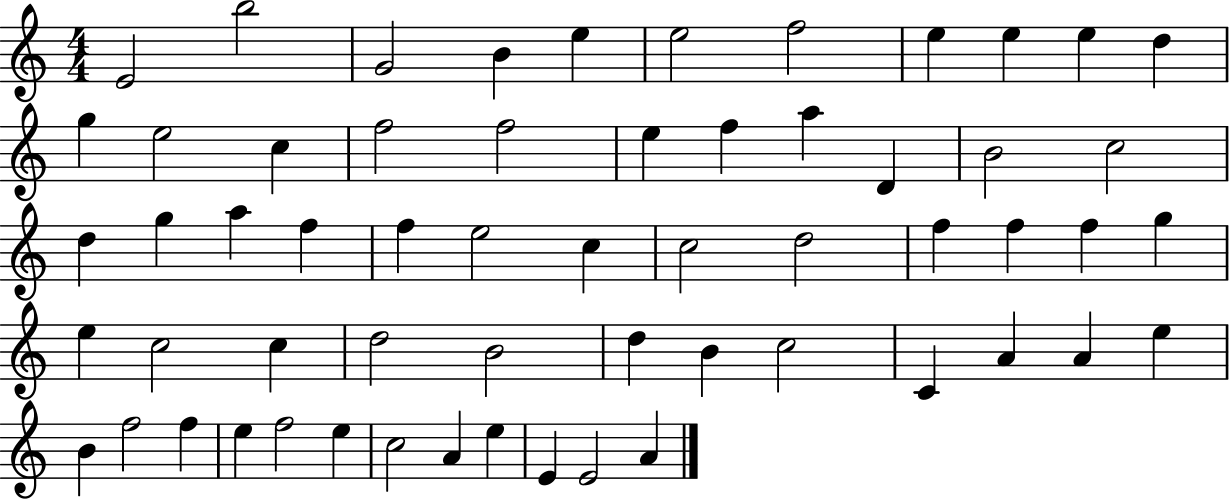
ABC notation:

X:1
T:
M:4/4
L:1/8
K:C
E4 b4 | G4 B2 e2 | e4 f4 | e2 e2 e2 d2 |
g2 e4 c2 | f4 f4 | e2 f2 a2 D2 | B4 c4 |
d2 g2 a2 f2 | f2 e4 c2 | c4 d4 | f2 f2 f2 g2 |
e2 c4 c2 | d4 B4 | d2 B2 c4 | C2 A2 A2 e2 |
B2 f4 f2 | e2 f4 e2 | c4 A2 e2 | E2 E4 A2 |]